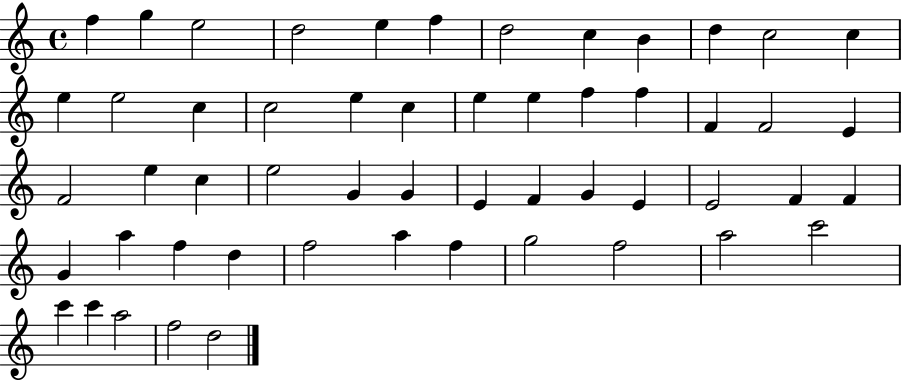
F5/q G5/q E5/h D5/h E5/q F5/q D5/h C5/q B4/q D5/q C5/h C5/q E5/q E5/h C5/q C5/h E5/q C5/q E5/q E5/q F5/q F5/q F4/q F4/h E4/q F4/h E5/q C5/q E5/h G4/q G4/q E4/q F4/q G4/q E4/q E4/h F4/q F4/q G4/q A5/q F5/q D5/q F5/h A5/q F5/q G5/h F5/h A5/h C6/h C6/q C6/q A5/h F5/h D5/h